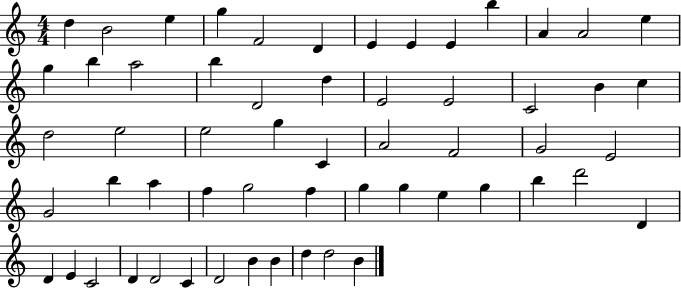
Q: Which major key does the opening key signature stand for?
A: C major